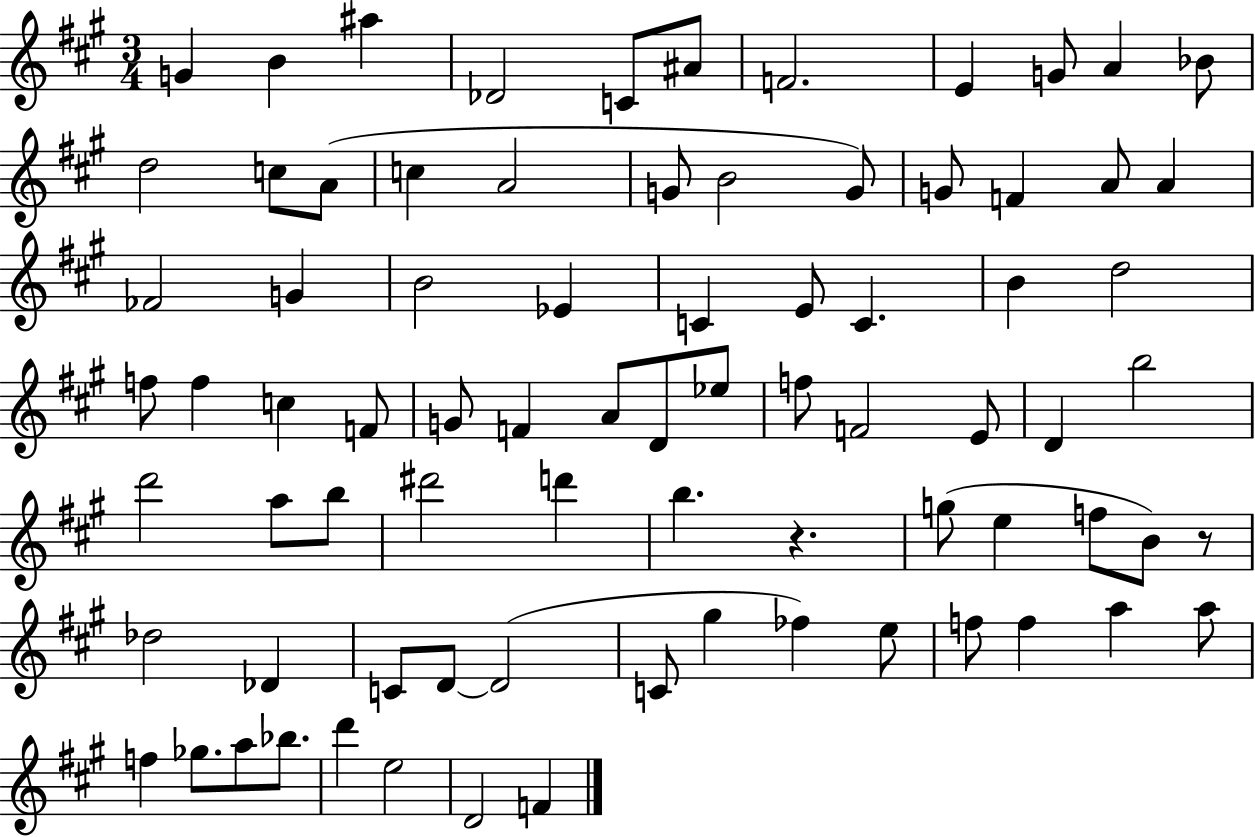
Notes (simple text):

G4/q B4/q A#5/q Db4/h C4/e A#4/e F4/h. E4/q G4/e A4/q Bb4/e D5/h C5/e A4/e C5/q A4/h G4/e B4/h G4/e G4/e F4/q A4/e A4/q Fb4/h G4/q B4/h Eb4/q C4/q E4/e C4/q. B4/q D5/h F5/e F5/q C5/q F4/e G4/e F4/q A4/e D4/e Eb5/e F5/e F4/h E4/e D4/q B5/h D6/h A5/e B5/e D#6/h D6/q B5/q. R/q. G5/e E5/q F5/e B4/e R/e Db5/h Db4/q C4/e D4/e D4/h C4/e G#5/q Fb5/q E5/e F5/e F5/q A5/q A5/e F5/q Gb5/e. A5/e Bb5/e. D6/q E5/h D4/h F4/q